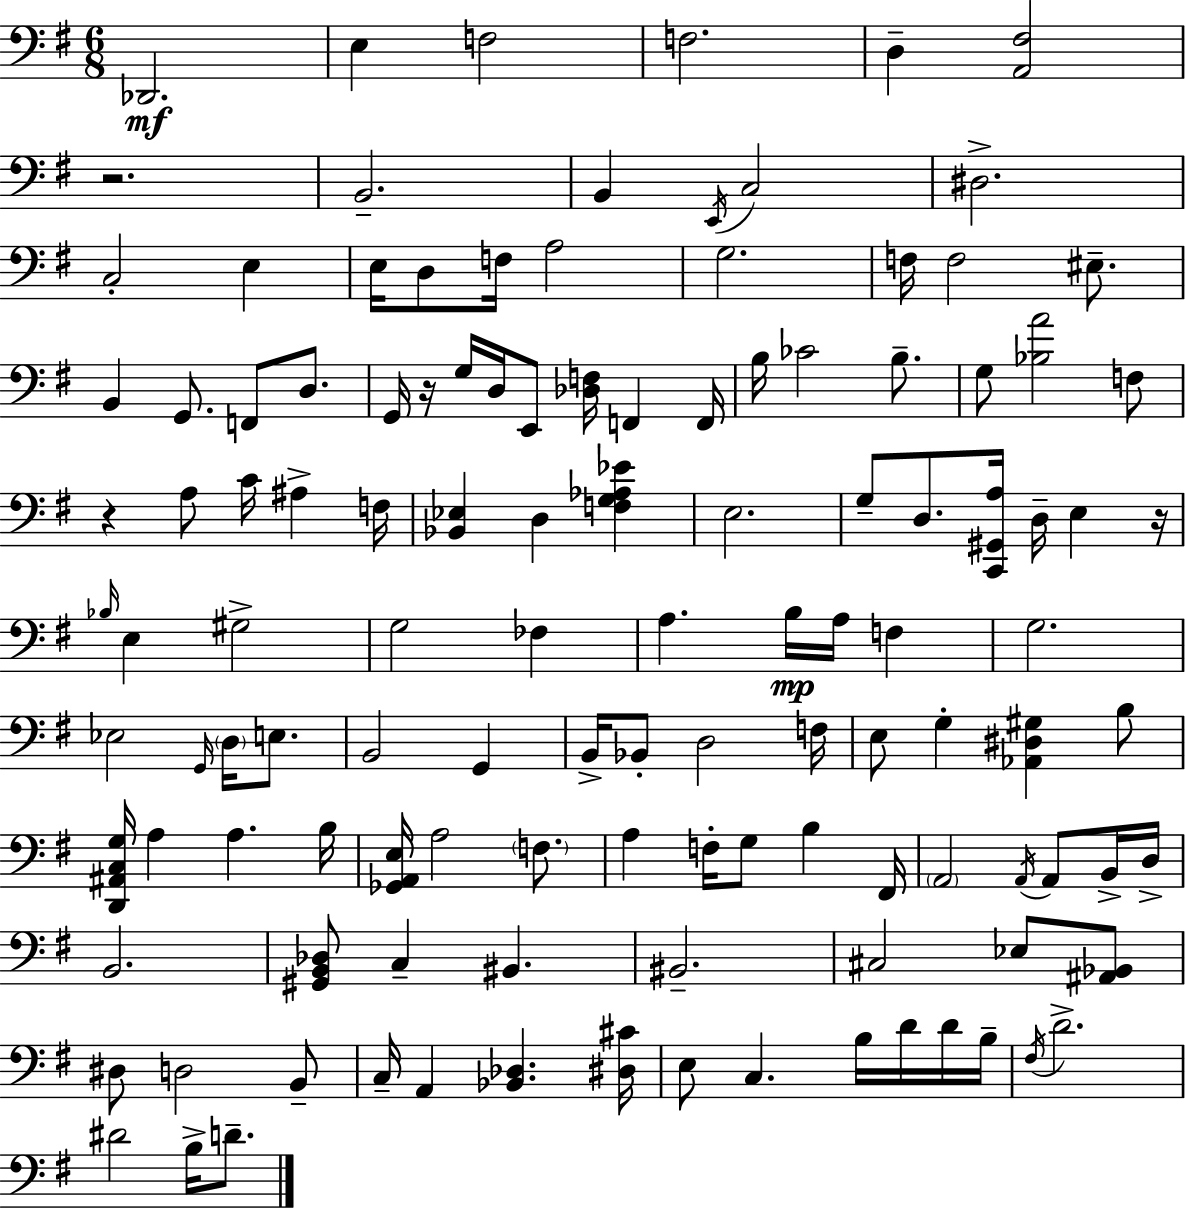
{
  \clef bass
  \numericTimeSignature
  \time 6/8
  \key g \major
  des,2.\mf | e4 f2 | f2. | d4-- <a, fis>2 | \break r2. | b,2.-- | b,4 \acciaccatura { e,16 } c2 | dis2.-> | \break c2-. e4 | e16 d8 f16 a2 | g2. | f16 f2 eis8.-- | \break b,4 g,8. f,8 d8. | g,16 r16 g16 d16 e,8 <des f>16 f,4 f,16 | b16 ces'2 b8.-- | g8 <bes a'>2 f8 | \break r4 a8 c'16 ais4-> f16 | <bes, ees>4 d4 <f g aes ees'>4 | e2. | g8-- d8. <c, gis, a>16 d16-- e4 r16 | \break \grace { bes16 } e4 gis2-> | g2 fes4 | a4. b16\mp a16 f4 | g2. | \break ees2 \grace { g,16 } \parenthesize d16 e8. | b,2 g,4 | b,16-> bes,8-. d2 f16 | e8 g4-. <aes, dis gis>4 b8 | \break <d, ais, c g>16 a4 a4. b16 | <ges, a, e>16 a2 \parenthesize f8. | a4 f16-. g8 b4 fis,16 | \parenthesize a,2 \acciaccatura { a,16 } a,8 b,16-> d16-> | \break b,2. | <gis, b, des>8 c4-- bis,4. | bis,2.-- | cis2 ees8 <ais, bes,>8 | \break dis8 d2 b,8-- | c16-- a,4 <bes, des>4. <dis cis'>16 | e8 c4. b16 d'16 d'16 b16-- | \acciaccatura { fis16 } d'2.-> | \break dis'2 b16-> d'8.-- | \bar "|."
}